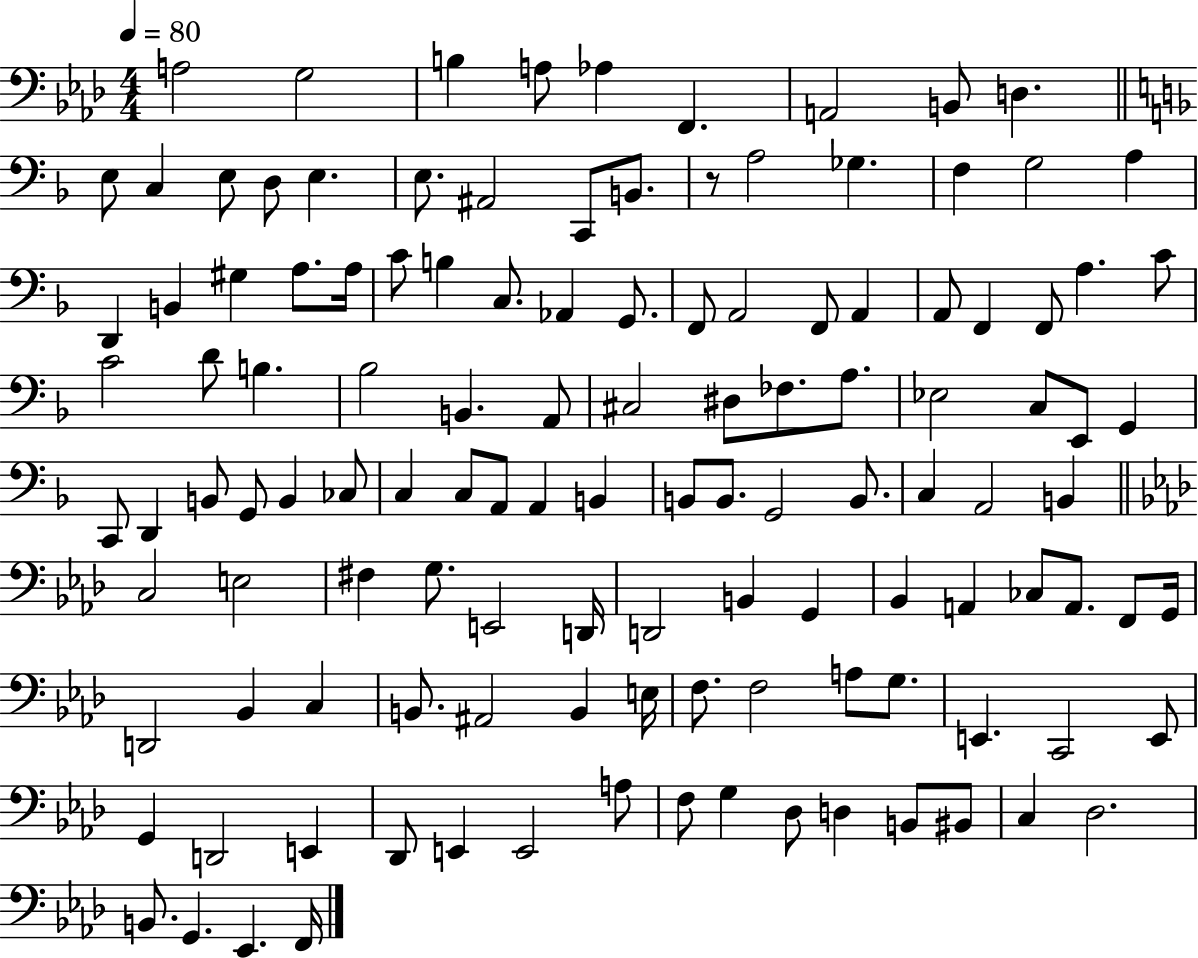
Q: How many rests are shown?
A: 1